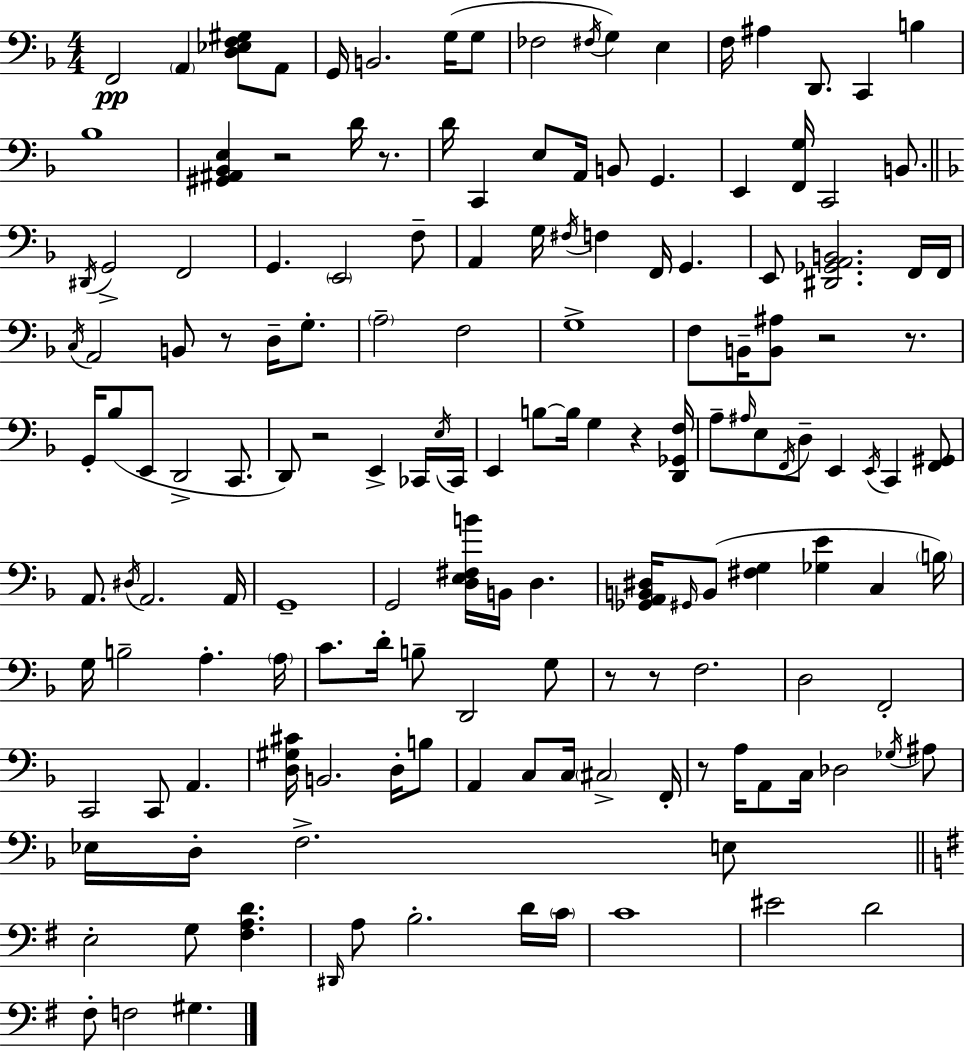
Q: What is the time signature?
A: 4/4